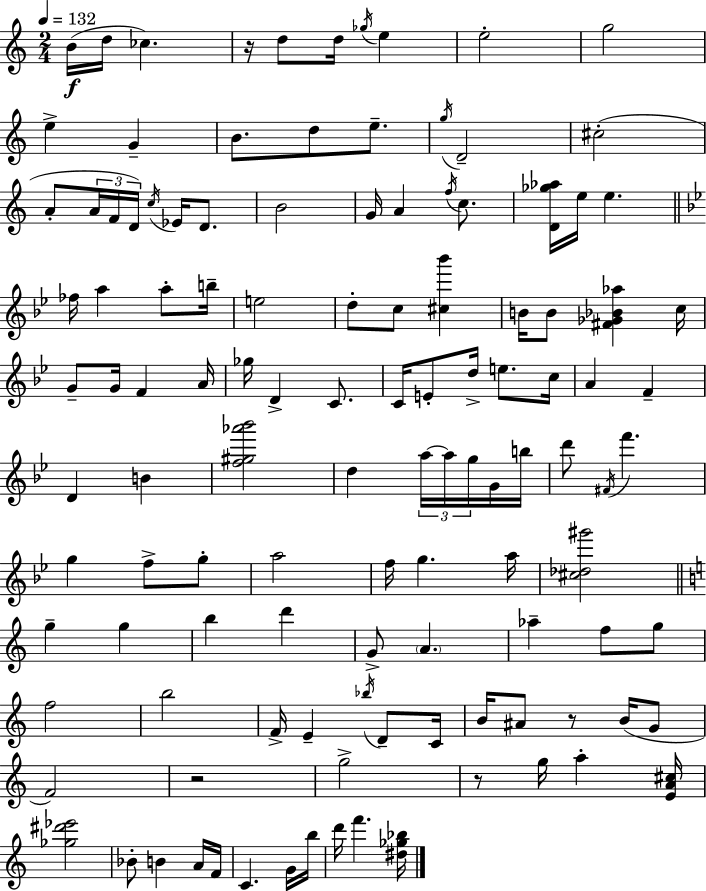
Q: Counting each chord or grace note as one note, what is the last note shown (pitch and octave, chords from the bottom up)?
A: [D#5,Gb5,Bb5]